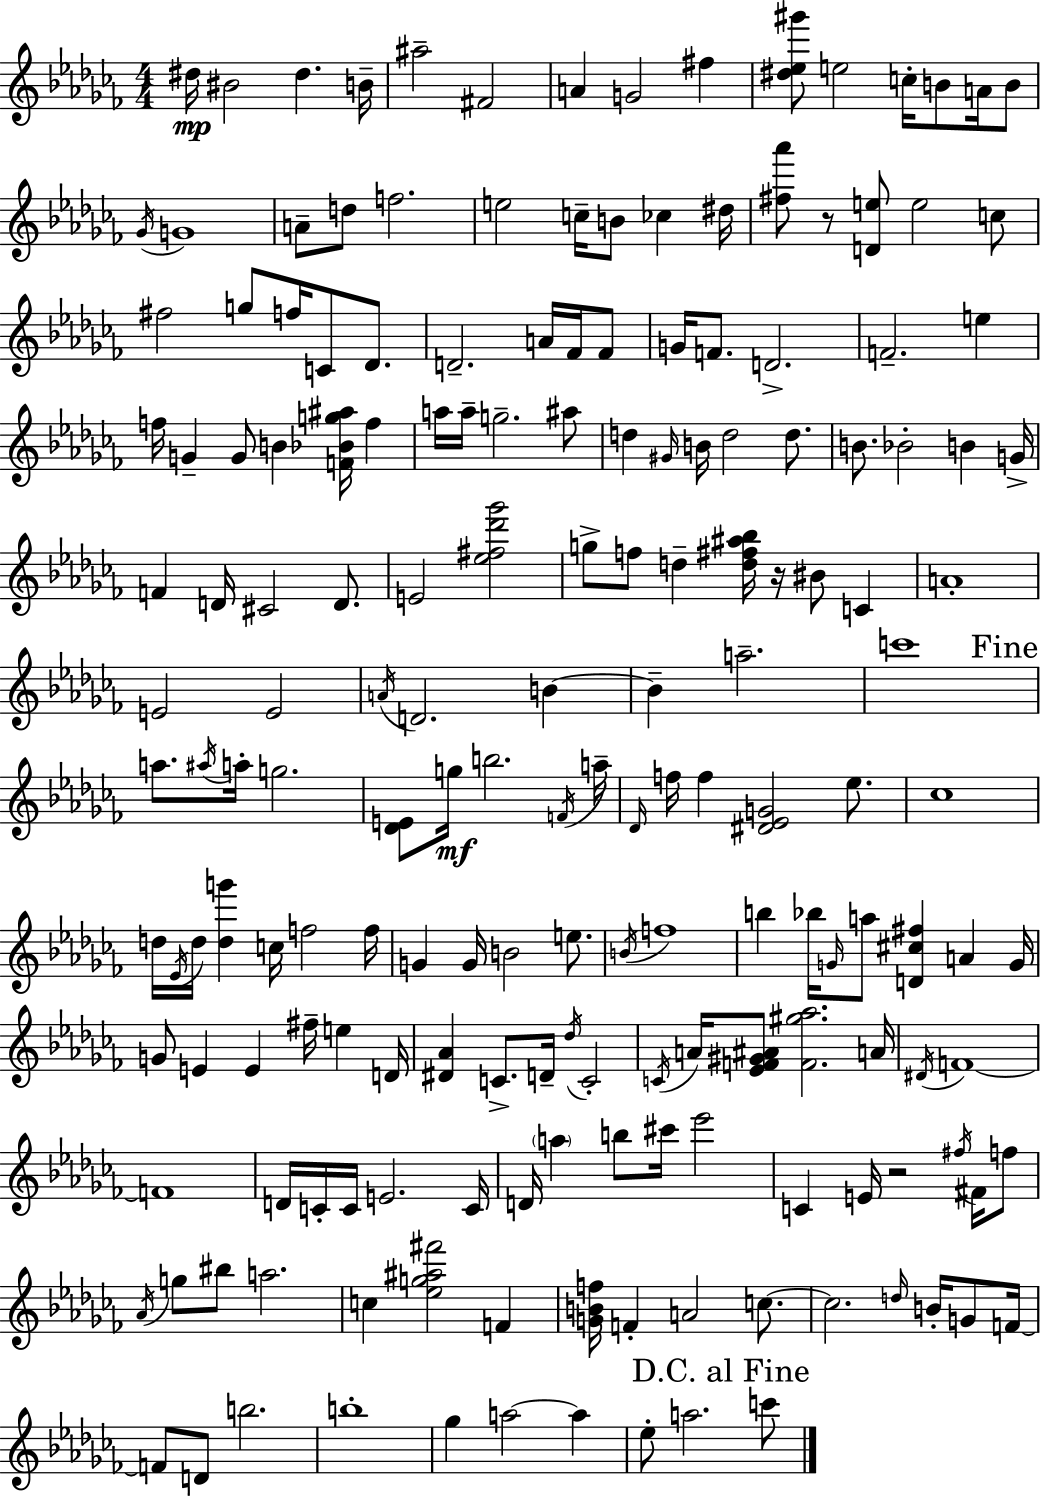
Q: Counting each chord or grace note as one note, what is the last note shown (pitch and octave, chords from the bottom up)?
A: C6